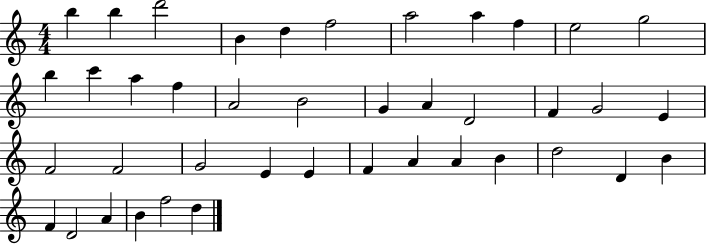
X:1
T:
M:4/4
L:1/8
K:C
b2 b2 d'4 | B2 d2 f4 | a4 a2 f2 | e4 g4 |
b2 c'2 a2 f2 | A4 B4 | G2 A2 D4 | F2 G4 E2 |
F4 F4 | G4 E2 E2 | F2 A2 A2 B2 | d4 D2 B2 |
F2 D4 A2 | B2 f4 d2 |]